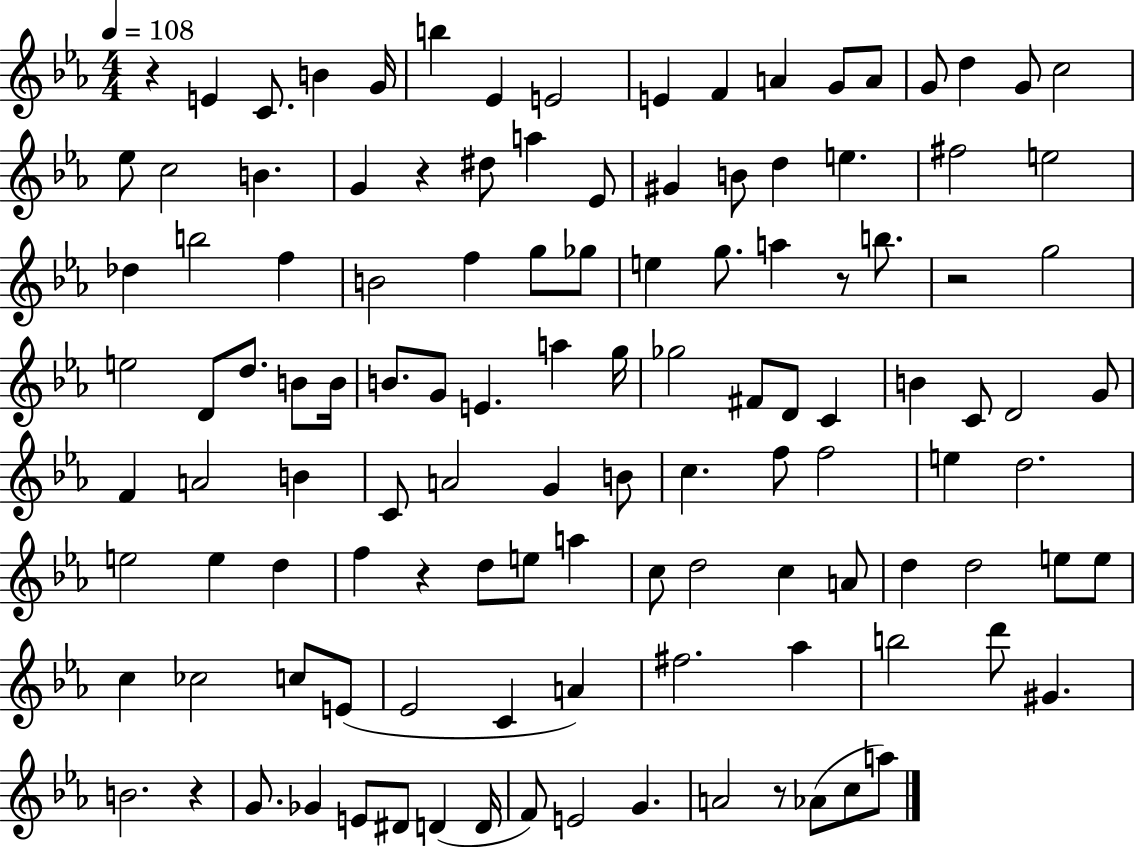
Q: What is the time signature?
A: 4/4